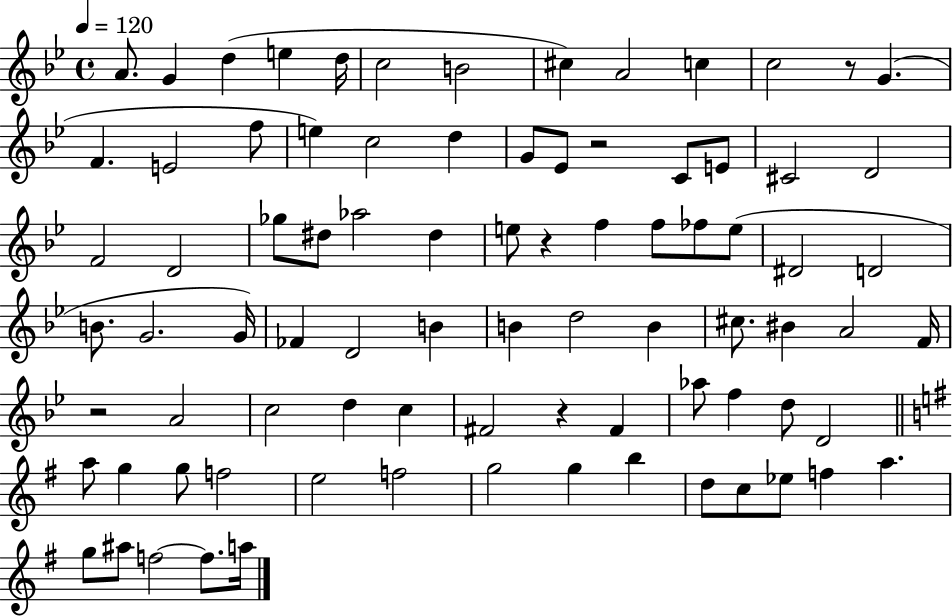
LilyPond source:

{
  \clef treble
  \time 4/4
  \defaultTimeSignature
  \key bes \major
  \tempo 4 = 120
  a'8. g'4 d''4( e''4 d''16 | c''2 b'2 | cis''4) a'2 c''4 | c''2 r8 g'4.( | \break f'4. e'2 f''8 | e''4) c''2 d''4 | g'8 ees'8 r2 c'8 e'8 | cis'2 d'2 | \break f'2 d'2 | ges''8 dis''8 aes''2 dis''4 | e''8 r4 f''4 f''8 fes''8 e''8( | dis'2 d'2 | \break b'8. g'2. g'16) | fes'4 d'2 b'4 | b'4 d''2 b'4 | cis''8. bis'4 a'2 f'16 | \break r2 a'2 | c''2 d''4 c''4 | fis'2 r4 fis'4 | aes''8 f''4 d''8 d'2 | \break \bar "||" \break \key e \minor a''8 g''4 g''8 f''2 | e''2 f''2 | g''2 g''4 b''4 | d''8 c''8 ees''8 f''4 a''4. | \break g''8 ais''8 f''2~ f''8. a''16 | \bar "|."
}